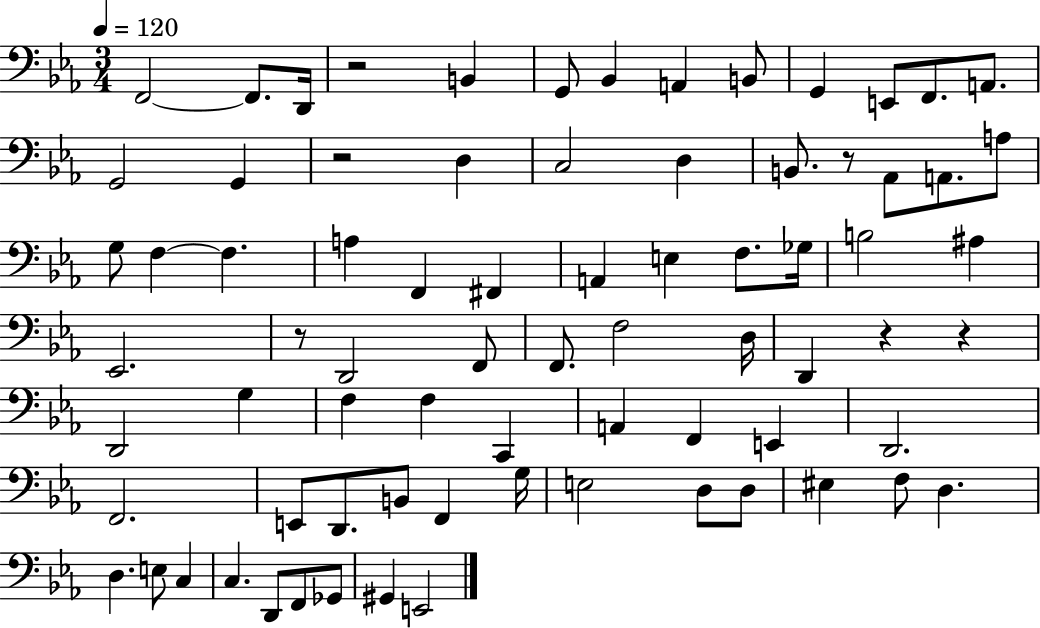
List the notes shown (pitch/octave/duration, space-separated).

F2/h F2/e. D2/s R/h B2/q G2/e Bb2/q A2/q B2/e G2/q E2/e F2/e. A2/e. G2/h G2/q R/h D3/q C3/h D3/q B2/e. R/e Ab2/e A2/e. A3/e G3/e F3/q F3/q. A3/q F2/q F#2/q A2/q E3/q F3/e. Gb3/s B3/h A#3/q Eb2/h. R/e D2/h F2/e F2/e. F3/h D3/s D2/q R/q R/q D2/h G3/q F3/q F3/q C2/q A2/q F2/q E2/q D2/h. F2/h. E2/e D2/e. B2/e F2/q G3/s E3/h D3/e D3/e E#3/q F3/e D3/q. D3/q. E3/e C3/q C3/q. D2/e F2/e Gb2/e G#2/q E2/h